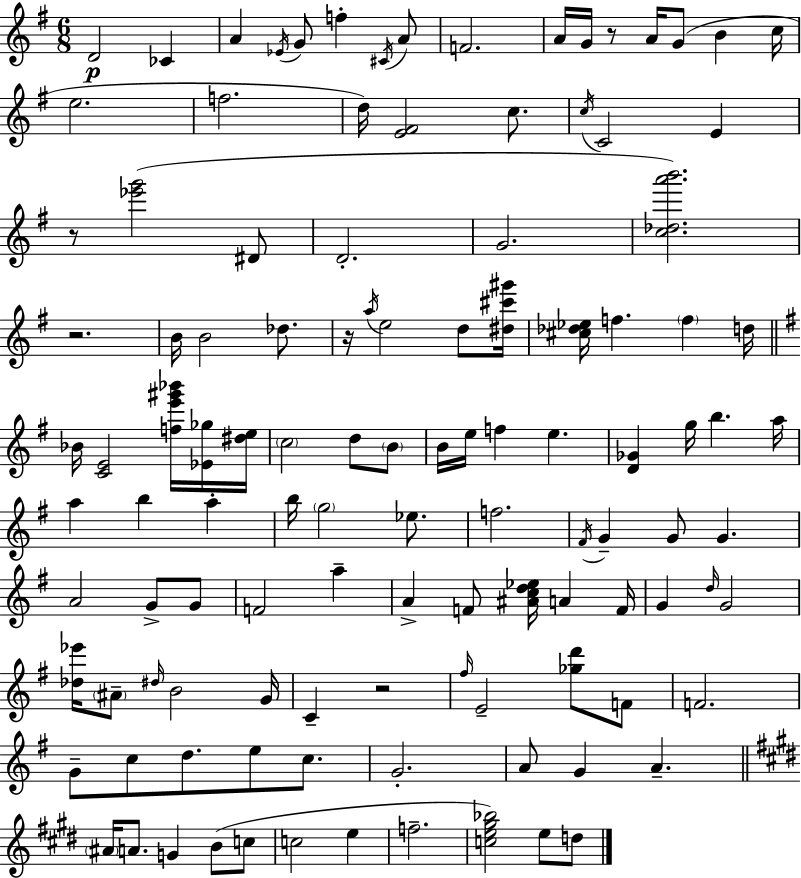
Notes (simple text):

D4/h Cb4/q A4/q {Eb4/s} G4/e F5/q {C#4/s} A4/e F4/h. A4/s G4/s R/e A4/s G4/e B4/q C5/s E5/h. F5/h. D5/s [E4,F#4]/h C5/e. {C5/s} C4/h E4/q R/e [Eb6,G6]/h D#4/e D4/h. G4/h. [C5,Db5,A6,B6]/h. R/h. B4/s B4/h Db5/e. R/s {A5/s} E5/h D5/e [D#5,C#6,G#6]/s [C#5,Db5,Eb5]/s F5/q. F5/q D5/s Bb4/s [C4,E4]/h [F5,E6,G#6,Bb6]/s [Eb4,Gb5]/s [D#5,E5]/s C5/h D5/e B4/e B4/s E5/s F5/q E5/q. [D4,Gb4]/q G5/s B5/q. A5/s A5/q B5/q A5/q B5/s G5/h Eb5/e. F5/h. {F#4/s} G4/q G4/e G4/q. A4/h G4/e G4/e F4/h A5/q A4/q F4/e [A#4,C5,D5,Eb5]/s A4/q F4/s G4/q {D5/s} G4/h [Db5,Eb6]/s A#4/e {D#5/s} B4/h G4/s C4/q R/h {F#5/s} E4/h [Gb5,D6]/e F4/e F4/h. G4/e C5/e D5/e. E5/e C5/e. G4/h. A4/e G4/q A4/q. A#4/s A4/e. G4/q B4/e C5/e C5/h E5/q F5/h. [C5,E5,G#5,Bb5]/h E5/e D5/e